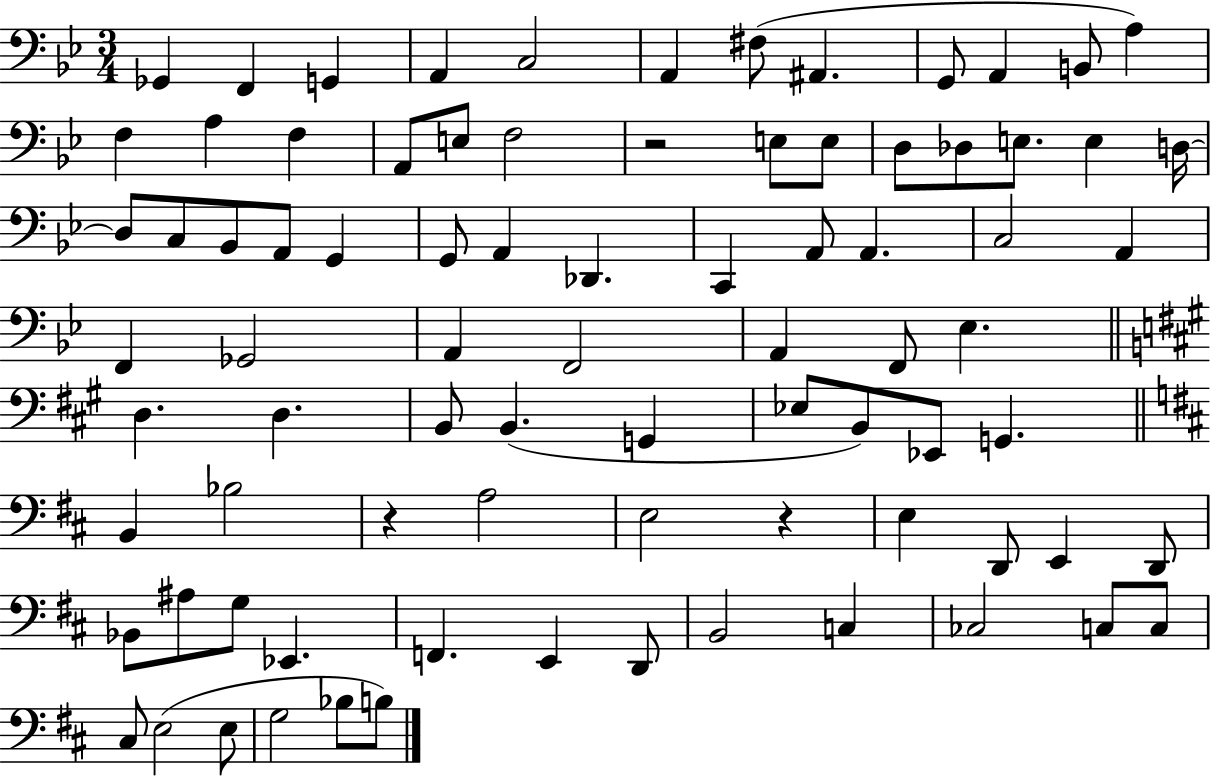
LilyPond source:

{
  \clef bass
  \numericTimeSignature
  \time 3/4
  \key bes \major
  ges,4 f,4 g,4 | a,4 c2 | a,4 fis8( ais,4. | g,8 a,4 b,8 a4) | \break f4 a4 f4 | a,8 e8 f2 | r2 e8 e8 | d8 des8 e8. e4 d16~ | \break d8 c8 bes,8 a,8 g,4 | g,8 a,4 des,4. | c,4 a,8 a,4. | c2 a,4 | \break f,4 ges,2 | a,4 f,2 | a,4 f,8 ees4. | \bar "||" \break \key a \major d4. d4. | b,8 b,4.( g,4 | ees8 b,8) ees,8 g,4. | \bar "||" \break \key d \major b,4 bes2 | r4 a2 | e2 r4 | e4 d,8 e,4 d,8 | \break bes,8 ais8 g8 ees,4. | f,4. e,4 d,8 | b,2 c4 | ces2 c8 c8 | \break cis8 e2( e8 | g2 bes8 b8) | \bar "|."
}